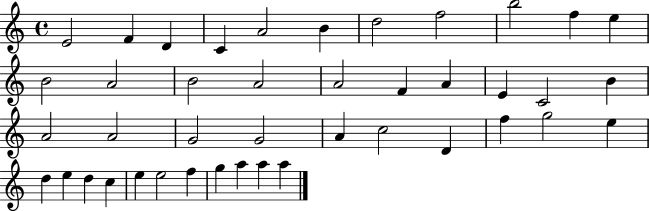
X:1
T:
M:C
L:1/8
K:C
E4 F2 D2 | C2 A4 B2 | d4 f4 | b4 f2 e2 |
B4 A4 | B4 A4 | A4 F2 A2 | E2 C4 B2 |
A4 A4 | G4 G4 | A2 c4 D2 | f2 g4 e2 |
d2 e2 d2 c2 | e2 e4 f2 | g2 a2 a2 a2 |]